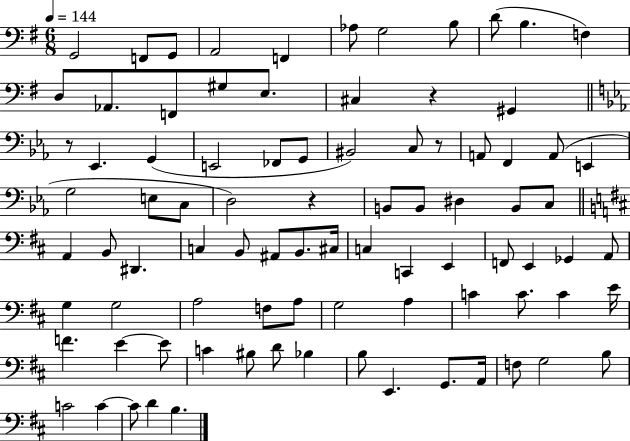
G2/h F2/e G2/e A2/h F2/q Ab3/e G3/h B3/e D4/e B3/q. F3/q D3/e Ab2/e. F2/e G#3/e E3/e. C#3/q R/q G#2/q R/e Eb2/q. G2/q E2/h Fb2/e G2/e B#2/h C3/e R/e A2/e F2/q A2/e E2/q G3/h E3/e C3/e D3/h R/q B2/e B2/e D#3/q B2/e C3/e A2/q B2/e D#2/q. C3/q B2/e A#2/e B2/e. C#3/s C3/q C2/q E2/q F2/e E2/q Gb2/q A2/e G3/q G3/h A3/h F3/e A3/e G3/h A3/q C4/q C4/e. C4/q E4/s F4/q. E4/q E4/e C4/q B#3/e D4/e Bb3/q B3/e E2/q. G2/e. A2/s F3/e G3/h B3/e C4/h C4/q C4/e D4/q B3/q.